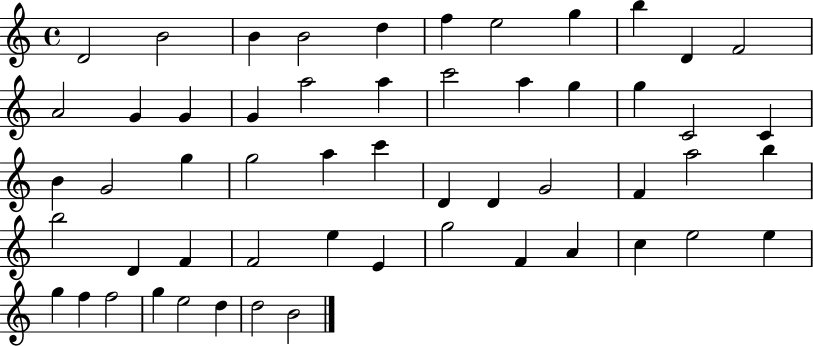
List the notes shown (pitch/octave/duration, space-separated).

D4/h B4/h B4/q B4/h D5/q F5/q E5/h G5/q B5/q D4/q F4/h A4/h G4/q G4/q G4/q A5/h A5/q C6/h A5/q G5/q G5/q C4/h C4/q B4/q G4/h G5/q G5/h A5/q C6/q D4/q D4/q G4/h F4/q A5/h B5/q B5/h D4/q F4/q F4/h E5/q E4/q G5/h F4/q A4/q C5/q E5/h E5/q G5/q F5/q F5/h G5/q E5/h D5/q D5/h B4/h